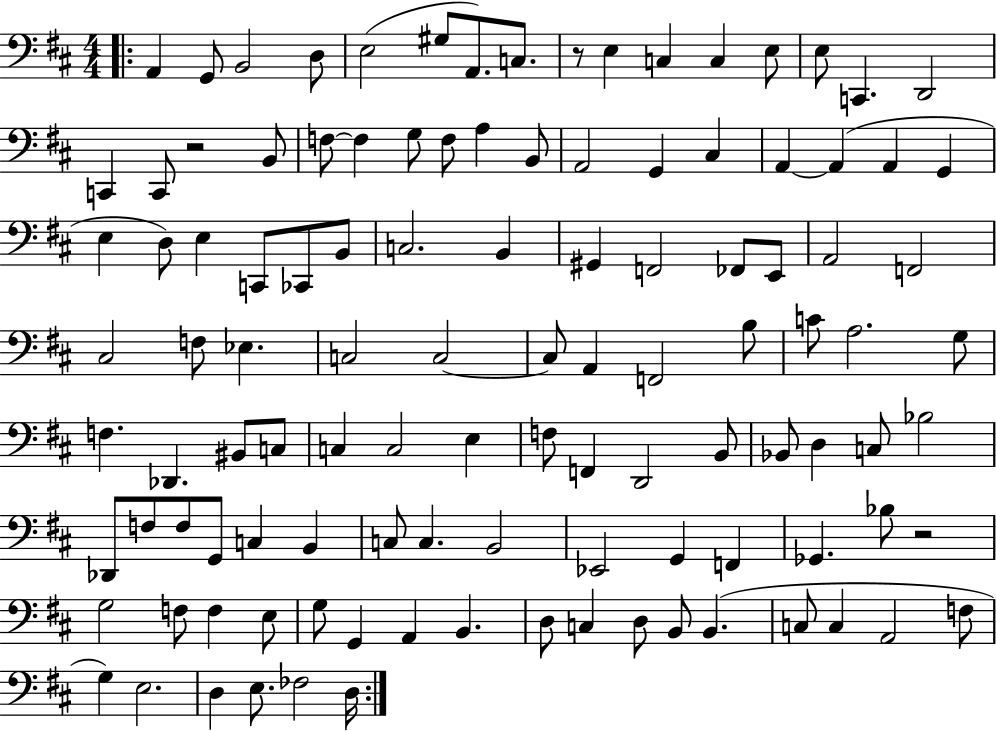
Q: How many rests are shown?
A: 3